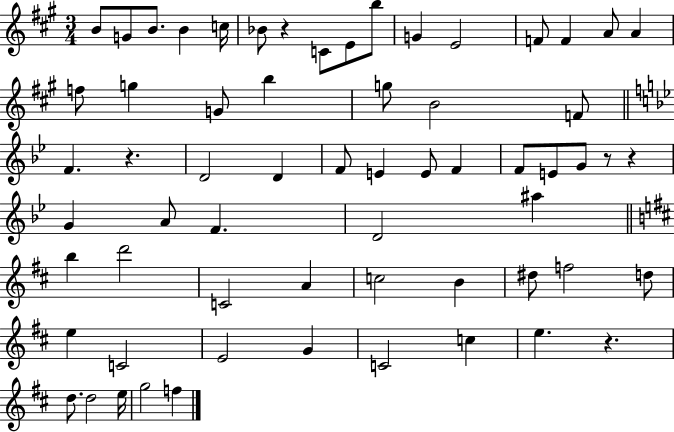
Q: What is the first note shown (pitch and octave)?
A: B4